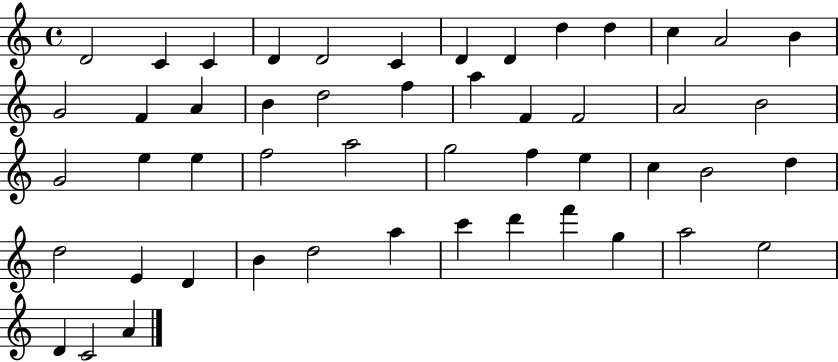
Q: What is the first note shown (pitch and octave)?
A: D4